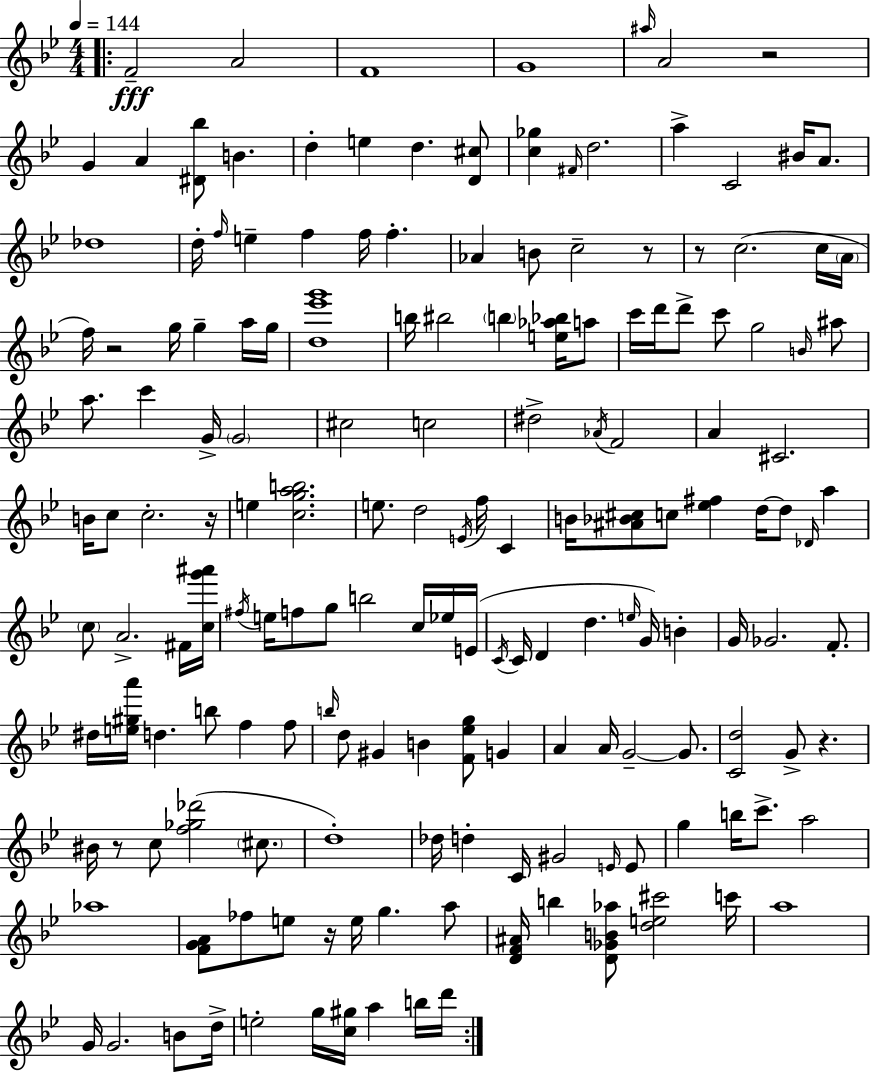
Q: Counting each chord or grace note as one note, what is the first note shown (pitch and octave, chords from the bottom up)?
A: F4